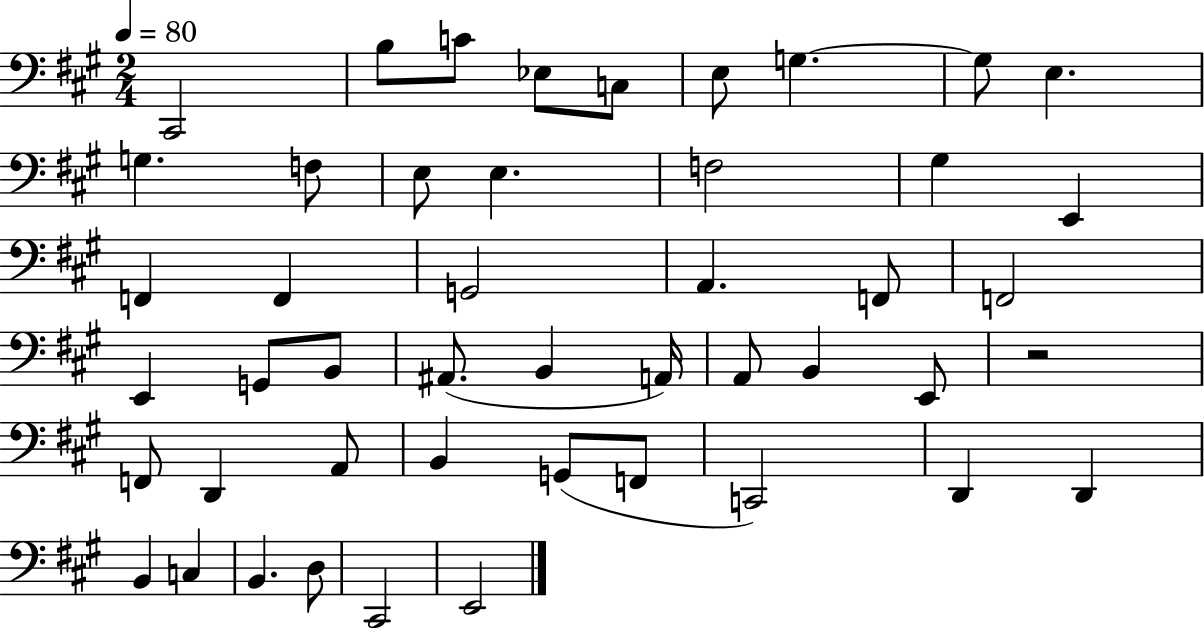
{
  \clef bass
  \numericTimeSignature
  \time 2/4
  \key a \major
  \tempo 4 = 80
  cis,2 | b8 c'8 ees8 c8 | e8 g4.~ | g8 e4. | \break g4. f8 | e8 e4. | f2 | gis4 e,4 | \break f,4 f,4 | g,2 | a,4. f,8 | f,2 | \break e,4 g,8 b,8 | ais,8.( b,4 a,16) | a,8 b,4 e,8 | r2 | \break f,8 d,4 a,8 | b,4 g,8( f,8 | c,2) | d,4 d,4 | \break b,4 c4 | b,4. d8 | cis,2 | e,2 | \break \bar "|."
}